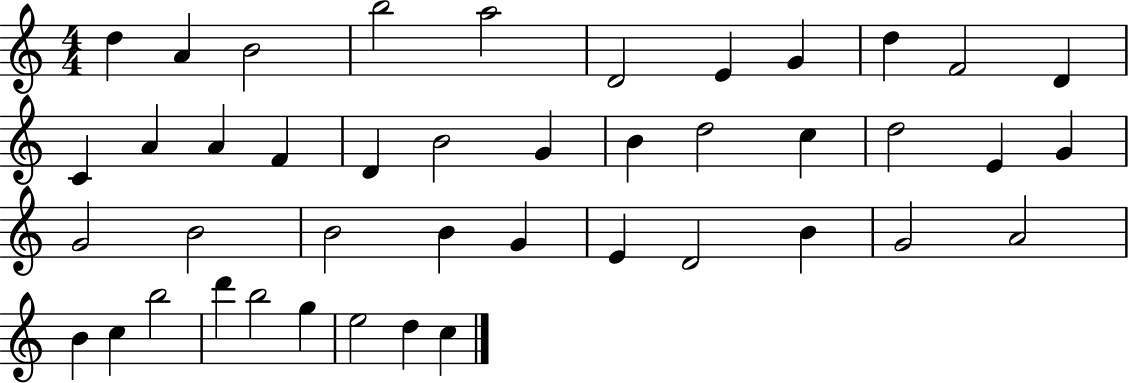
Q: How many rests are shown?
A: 0